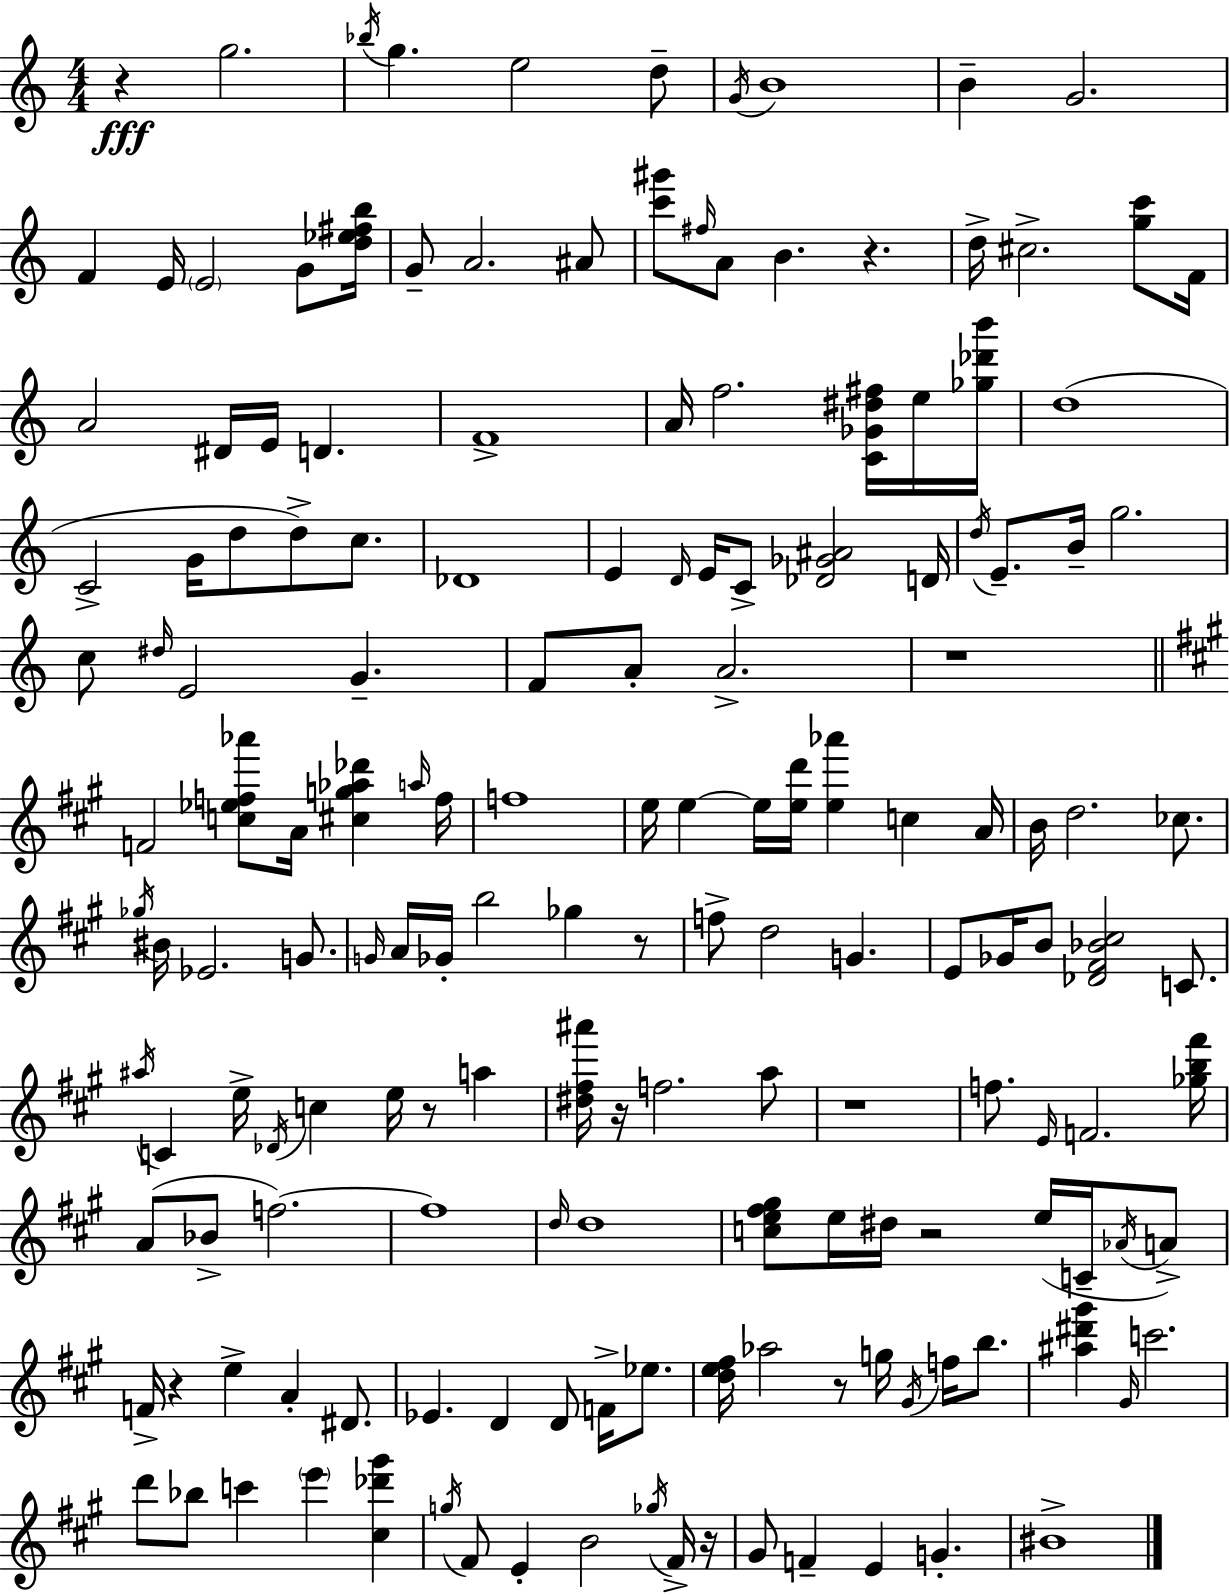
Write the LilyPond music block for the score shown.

{
  \clef treble
  \numericTimeSignature
  \time 4/4
  \key c \major
  r4\fff g''2. | \acciaccatura { bes''16 } g''4. e''2 d''8-- | \acciaccatura { g'16 } b'1 | b'4-- g'2. | \break f'4 e'16 \parenthesize e'2 g'8 <d'' ees'' fis'' b''>16 | g'8-- a'2. ais'8 | <c''' gis'''>8 \grace { fis''16 } a'8 b'4. r4. | d''16-> cis''2.-> <g'' c'''>8 f'16 | \break a'2 dis'16 e'16 d'4. | f'1-> | a'16 f''2. <c' ges' dis'' fis''>16 e''16 <ges'' des''' b'''>16 | d''1( | \break c'2-> g'16 d''8 d''8->) c''8. | des'1 | e'4 \grace { d'16 } e'16 c'8-> <des' ges' ais'>2 d'16 | \acciaccatura { d''16 } e'8.-- b'16-- g''2. | \break c''8 \grace { dis''16 } e'2 g'4.-- | f'8 a'8-. a'2.-> | r1 | \bar "||" \break \key a \major f'2 <c'' ees'' f'' aes'''>8 a'16 <cis'' g'' aes'' des'''>4 \grace { a''16 } f''16 | f''1 | e''16 e''4~ e''16 <e'' d'''>16 <e'' aes'''>4 c''4 a'16 | b'16 d''2. ces''8. | \break \acciaccatura { ges''16 } bis'16 ees'2. g'8. | \grace { g'16 } a'16 ges'16-. b''2 ges''4 r8 | f''8-> d''2 g'4. | e'8 ges'16 b'8 <des' fis' bes' cis''>2 c'8. | \break \acciaccatura { ais''16 } c'4 e''16-> \acciaccatura { des'16 } c''4 e''16 r8 a''4 | <dis'' fis'' ais'''>16 r16 f''2. a''8 | r1 | f''8. \grace { e'16 } f'2. <ges'' b'' fis'''>16 | \break a'8( bes'8-> f''2.~) | f''1 | \grace { d''16 } d''1 | <c'' e'' fis'' gis''>8 e''16 dis''16 r2 e''16( c'16-- \acciaccatura { aes'16 } a'8->) | \break f'16-> r4 e''4-> a'4-. dis'8. | ees'4. d'4 d'8 f'16-> ees''8. | <d'' e'' fis''>16 aes''2 r8 g''16 \acciaccatura { gis'16 } f''16 b''8. | <ais'' dis''' gis'''>4 \grace { gis'16 } c'''2. | \break d'''8 bes''8 c'''4 \parenthesize e'''4 <cis'' des''' gis'''>4 | \acciaccatura { g''16 } fis'8 e'4-. b'2 \acciaccatura { ges''16 } fis'16-> r16 | gis'8 f'4-- e'4 g'4.-. | bis'1-> | \break \bar "|."
}